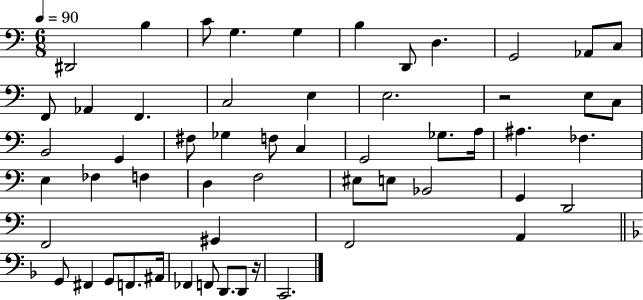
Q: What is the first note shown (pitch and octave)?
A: D#2